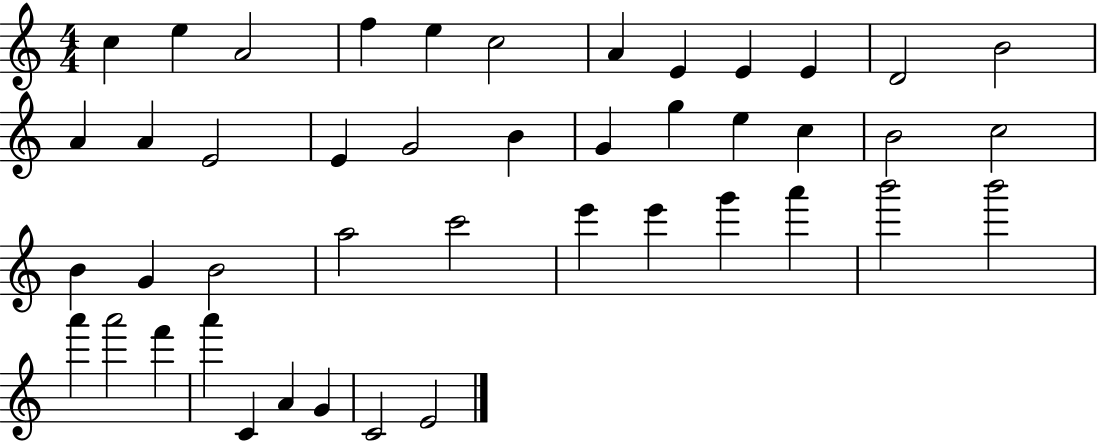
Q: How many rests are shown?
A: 0